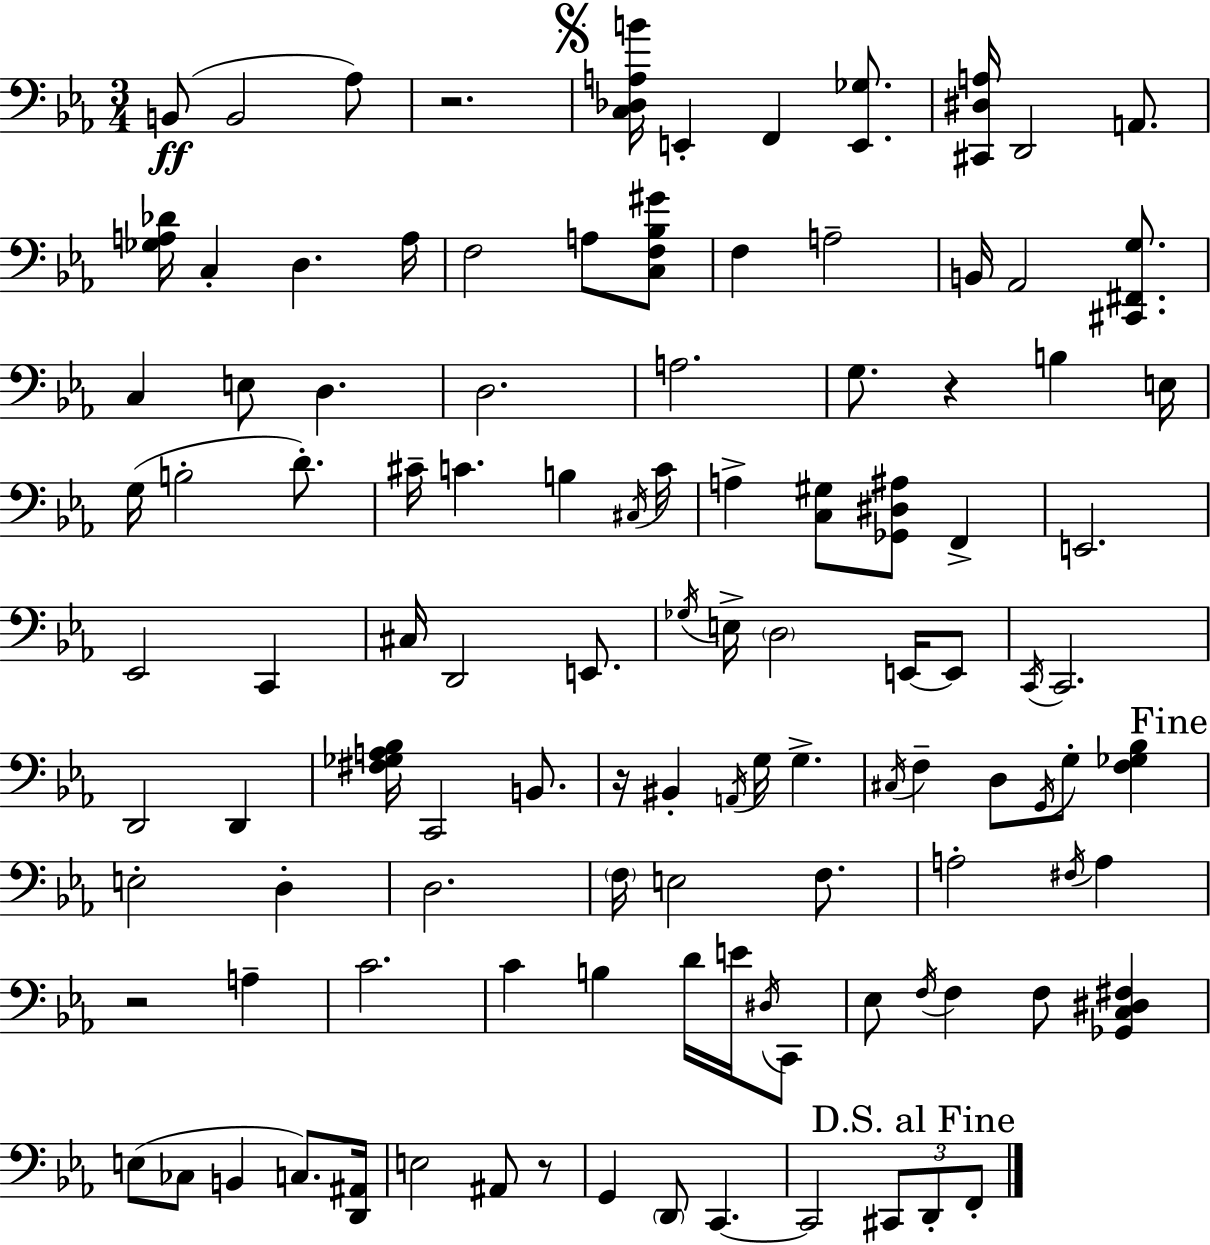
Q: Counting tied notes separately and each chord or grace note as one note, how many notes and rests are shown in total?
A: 111